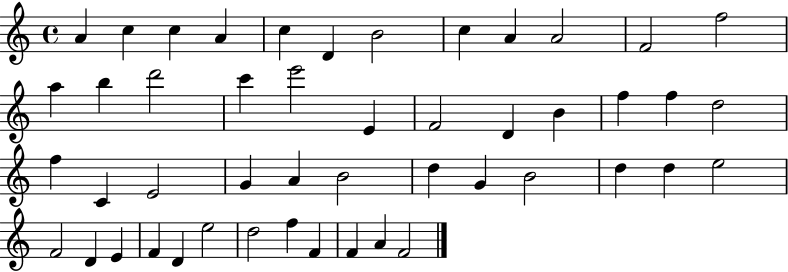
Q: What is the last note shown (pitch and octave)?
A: F4